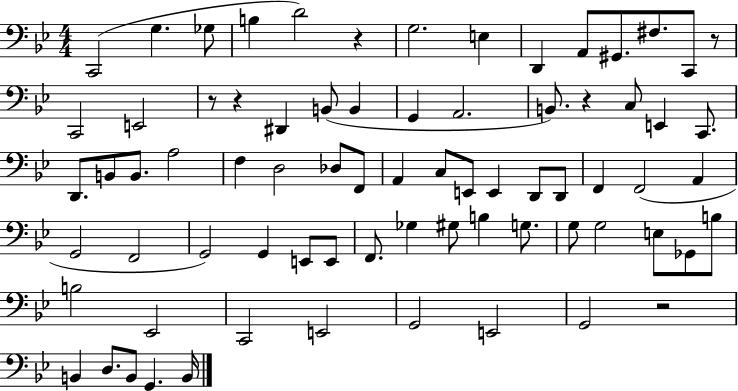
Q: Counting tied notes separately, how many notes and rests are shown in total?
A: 74